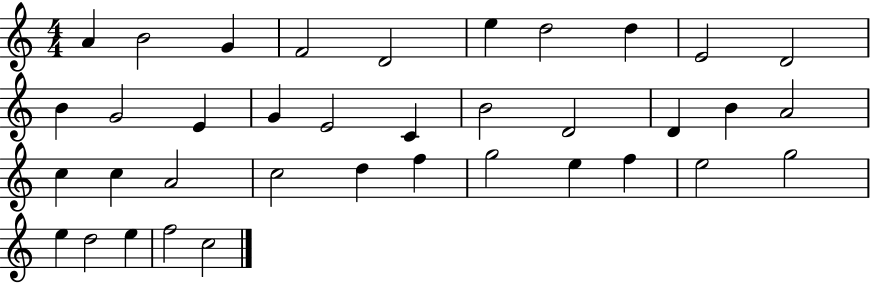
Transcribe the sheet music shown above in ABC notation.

X:1
T:
M:4/4
L:1/8
K:C
A2 B4 G2 | F4 D4 | e2 d4 d2 | E4 D4 |
B2 G4 E2 | G2 E4 C2 | B4 D4 | D2 B2 A4 |
c2 c2 A4 | c4 d2 f2 | g4 e2 f2 | e4 g4 |
e2 d4 e2 | f4 c4 |]